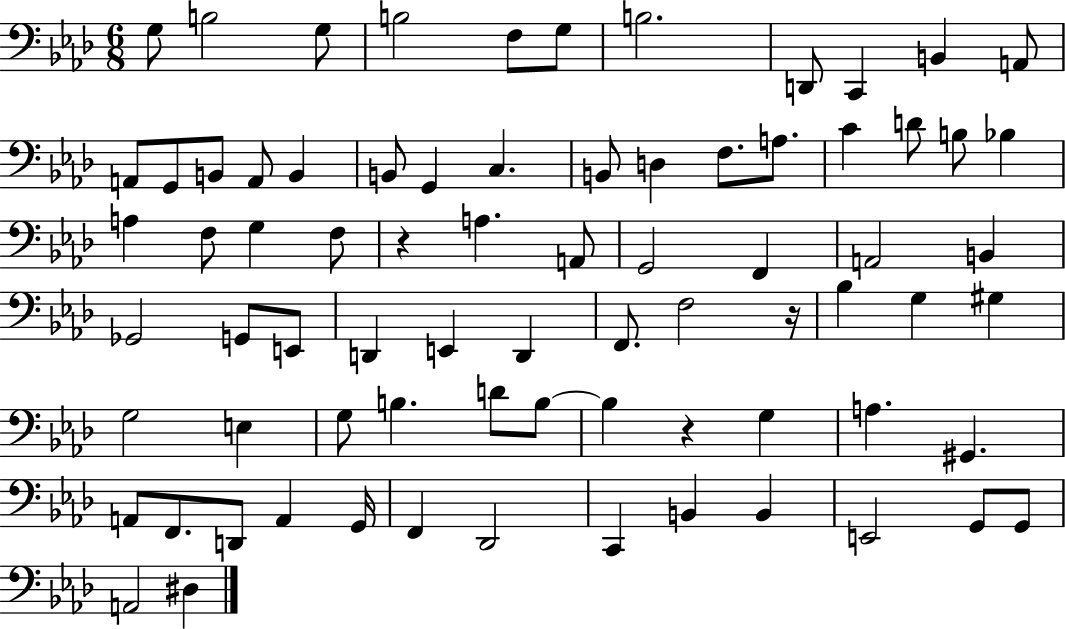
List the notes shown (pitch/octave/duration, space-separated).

G3/e B3/h G3/e B3/h F3/e G3/e B3/h. D2/e C2/q B2/q A2/e A2/e G2/e B2/e A2/e B2/q B2/e G2/q C3/q. B2/e D3/q F3/e. A3/e. C4/q D4/e B3/e Bb3/q A3/q F3/e G3/q F3/e R/q A3/q. A2/e G2/h F2/q A2/h B2/q Gb2/h G2/e E2/e D2/q E2/q D2/q F2/e. F3/h R/s Bb3/q G3/q G#3/q G3/h E3/q G3/e B3/q. D4/e B3/e B3/q R/q G3/q A3/q. G#2/q. A2/e F2/e. D2/e A2/q G2/s F2/q Db2/h C2/q B2/q B2/q E2/h G2/e G2/e A2/h D#3/q